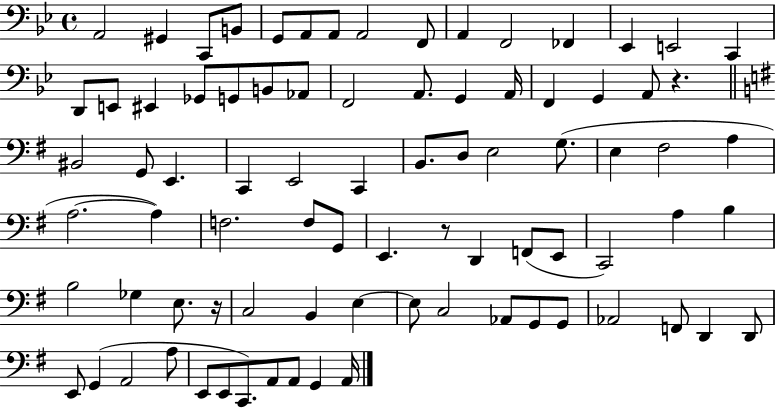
{
  \clef bass
  \time 4/4
  \defaultTimeSignature
  \key bes \major
  a,2 gis,4 c,8 b,8 | g,8 a,8 a,8 a,2 f,8 | a,4 f,2 fes,4 | ees,4 e,2 c,4 | \break d,8 e,8 eis,4 ges,8 g,8 b,8 aes,8 | f,2 a,8. g,4 a,16 | f,4 g,4 a,8 r4. | \bar "||" \break \key e \minor bis,2 g,8 e,4. | c,4 e,2 c,4 | b,8. d8 e2 g8.( | e4 fis2 a4 | \break a2.~ a4) | f2. f8 g,8 | e,4. r8 d,4 f,8( e,8 | c,2) a4 b4 | \break b2 ges4 e8. r16 | c2 b,4 e4~ | e8 c2 aes,8 g,8 g,8 | aes,2 f,8 d,4 d,8 | \break e,8 g,4( a,2 a8 | e,8 e,8 c,8.) a,8 a,8 g,4 a,16 | \bar "|."
}